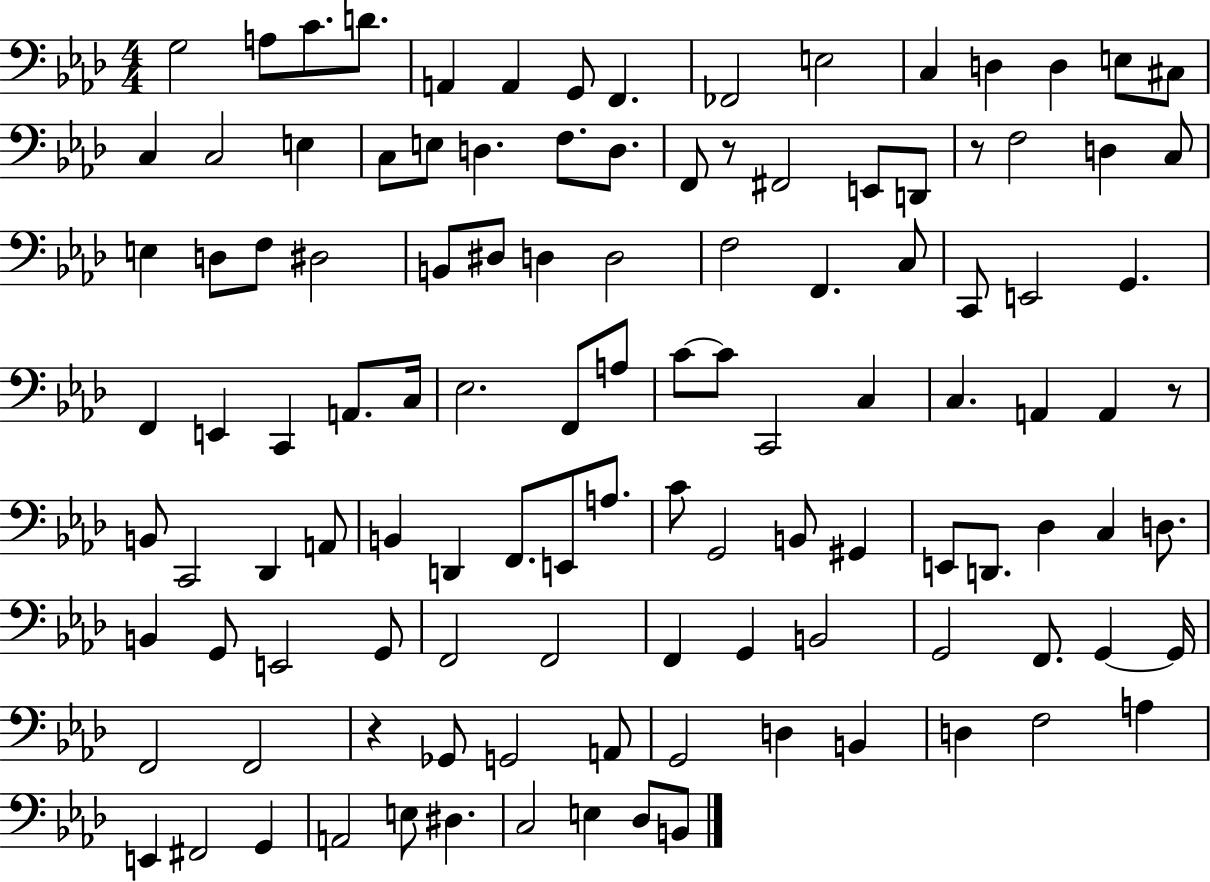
G3/h A3/e C4/e. D4/e. A2/q A2/q G2/e F2/q. Fb2/h E3/h C3/q D3/q D3/q E3/e C#3/e C3/q C3/h E3/q C3/e E3/e D3/q. F3/e. D3/e. F2/e R/e F#2/h E2/e D2/e R/e F3/h D3/q C3/e E3/q D3/e F3/e D#3/h B2/e D#3/e D3/q D3/h F3/h F2/q. C3/e C2/e E2/h G2/q. F2/q E2/q C2/q A2/e. C3/s Eb3/h. F2/e A3/e C4/e C4/e C2/h C3/q C3/q. A2/q A2/q R/e B2/e C2/h Db2/q A2/e B2/q D2/q F2/e. E2/e A3/e. C4/e G2/h B2/e G#2/q E2/e D2/e. Db3/q C3/q D3/e. B2/q G2/e E2/h G2/e F2/h F2/h F2/q G2/q B2/h G2/h F2/e. G2/q G2/s F2/h F2/h R/q Gb2/e G2/h A2/e G2/h D3/q B2/q D3/q F3/h A3/q E2/q F#2/h G2/q A2/h E3/e D#3/q. C3/h E3/q Db3/e B2/e